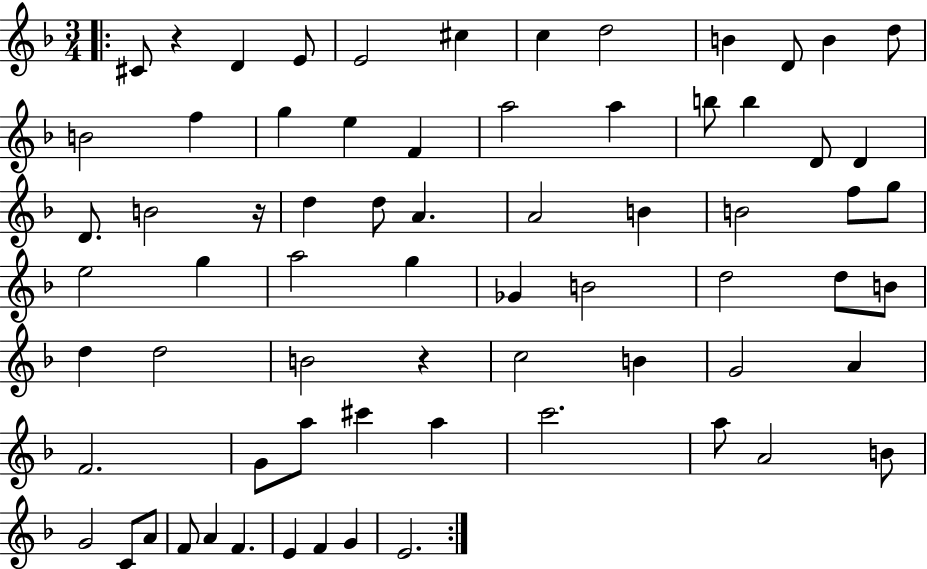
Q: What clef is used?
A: treble